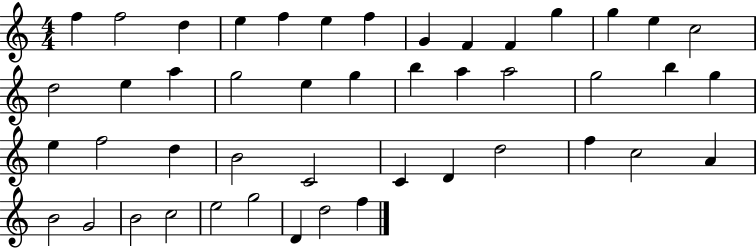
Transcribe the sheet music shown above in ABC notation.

X:1
T:
M:4/4
L:1/8
K:C
f2 f4 d2 | e2 f2 e2 f2 | G2 F2 F2 g2 | g2 e2 c4 |
d4 e2 a2 | g4 e2 g2 | b2 a2 a4 | g4 b2 g2 |
e2 f4 d2 | B4 C4 | C2 D2 d4 | f2 c4 A2 |
B4 G4 | B4 c4 | e4 g4 | D2 d4 f2 |]